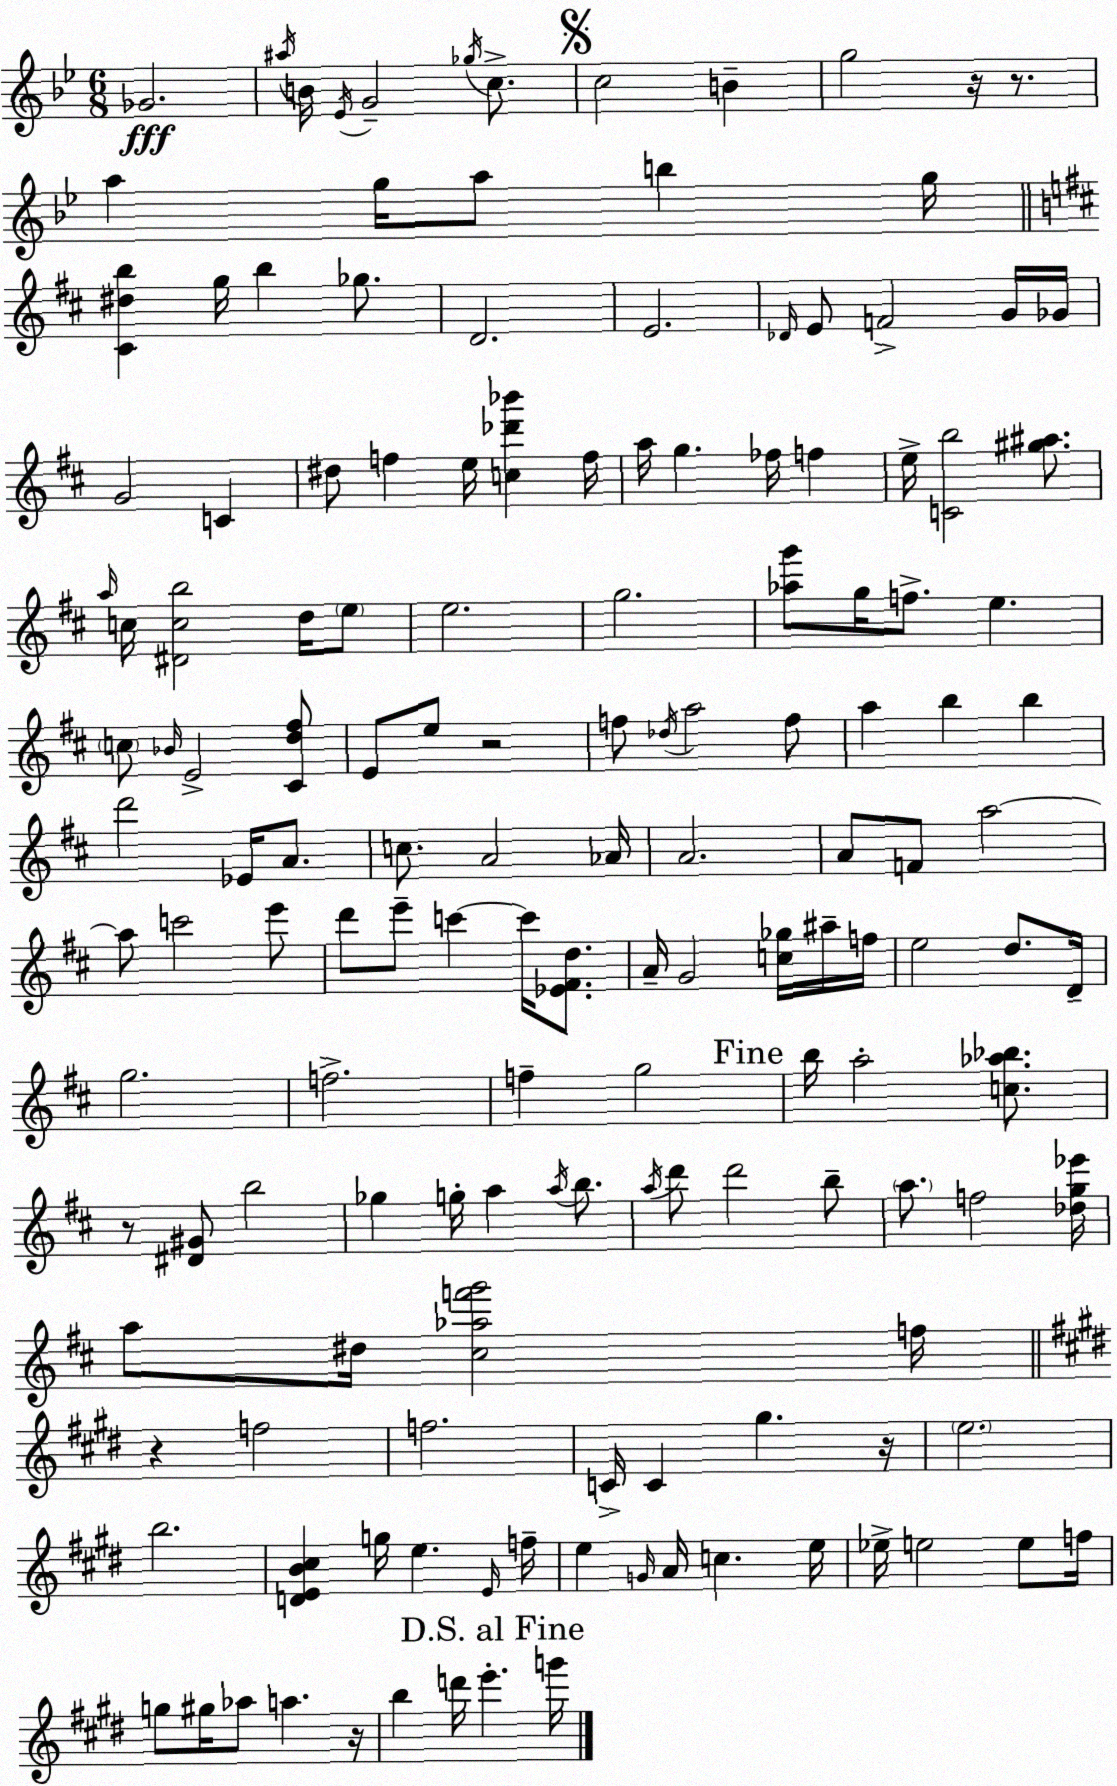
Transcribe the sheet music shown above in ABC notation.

X:1
T:
M:6/8
L:1/8
K:Gm
!fff!_G6 | {/^a/2} =B/2 {/E/2} !tenuto!G4 {/_g/2} !accent!c3/2 !segno!| c4 !tenuto!=B2 | g4 z/2 z3/2 |
a2 g/2 a =b2 g/2 ||
K:D
[C^db]2 g/2 b2 _g3/2 | D6 | E6 | {_D/2} E !accent!=F4 G/2 _G/2 |
G4 =C2 | ^d =f2 e/2 [=c_d'_b']2 =f/2 | a/2 g3 _f/2 =f2 | !accent!e/2 [=Cb]4 [^g^a]3/2 |
{a/2} =c/2 [^D=cb]4 =d/2 e | e6 | g6 | [_ag'] g/2 !accent!=f3/2 e3 |
=c {_B/2} !accent!E4 [^Cdf] | E e z4 | =f {/_d/2} a4 =f | a2 b2 b2 |
d'4 _E/2 A3/2 | =c3/2 A4 _A/2 | A6 | A =F a4- |
a =c'4 e' | d' !tenuto!e' =c'2- =c'/2 [_EFd]3/2 | !tenuto!A/2 G4 [=c_g]/2 !tenuto!^a/2 =f/2 | e4 d3/2 !tenuto!D/2 |
g6 | !accent!=f6 | !tenuto!=f2 g4 "^Fine"| b/2 .a4 [=c_a_b]3/2 |
z [^D^G] b4 | _g2 .=g/2 a2 {/a/2} b3/2 | {/a/2} d' d'4 !tenuto!b | a3/2 =f4 [_dg_e']/2 |
a ^d/2 [c_a=f'g']4 =f/2 ||
K:E
z2 =f4 | =f6 | !accent!=C/2 =C2 g3 z/2 | e6 |
b6 | [=DEBc]2 =g/2 e3 {E/2} !tenuto!=f/2 | e2 {=G/2} A/2 =c3 e/2 | !accent!_e/2 =e4 =e =f/2 |
=g ^g/2 _a =a3 z/2 | b2 =d'/2 .e'3 =g'/2 "^D.S. al Fine"|]